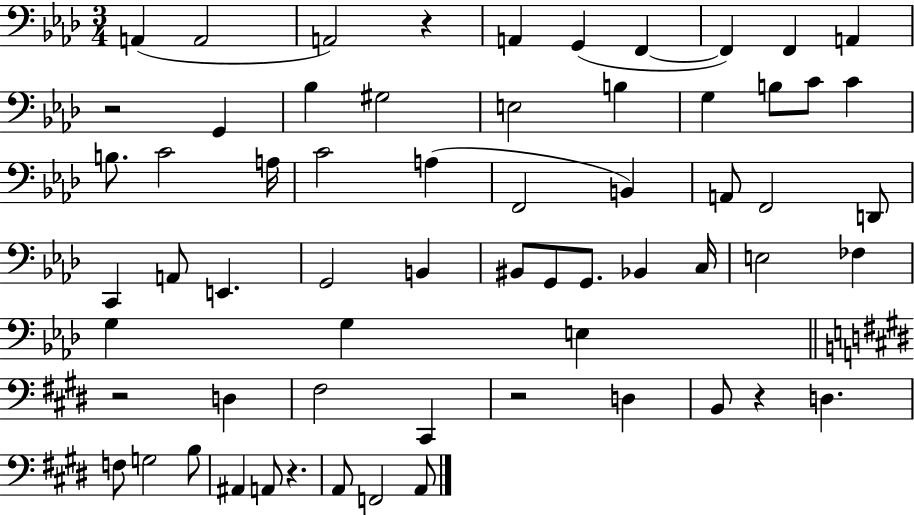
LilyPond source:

{
  \clef bass
  \numericTimeSignature
  \time 3/4
  \key aes \major
  a,4( a,2 | a,2) r4 | a,4 g,4( f,4~ | f,4) f,4 a,4 | \break r2 g,4 | bes4 gis2 | e2 b4 | g4 b8 c'8 c'4 | \break b8. c'2 a16 | c'2 a4( | f,2 b,4) | a,8 f,2 d,8 | \break c,4 a,8 e,4. | g,2 b,4 | bis,8 g,8 g,8. bes,4 c16 | e2 fes4 | \break g4 g4 e4 | \bar "||" \break \key e \major r2 d4 | fis2 cis,4 | r2 d4 | b,8 r4 d4. | \break f8 g2 b8 | ais,4 a,8 r4. | a,8 f,2 a,8 | \bar "|."
}